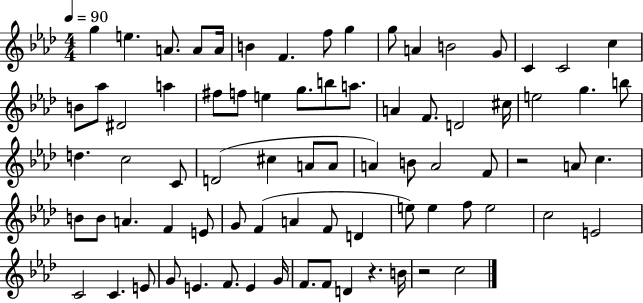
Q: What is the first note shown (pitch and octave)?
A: G5